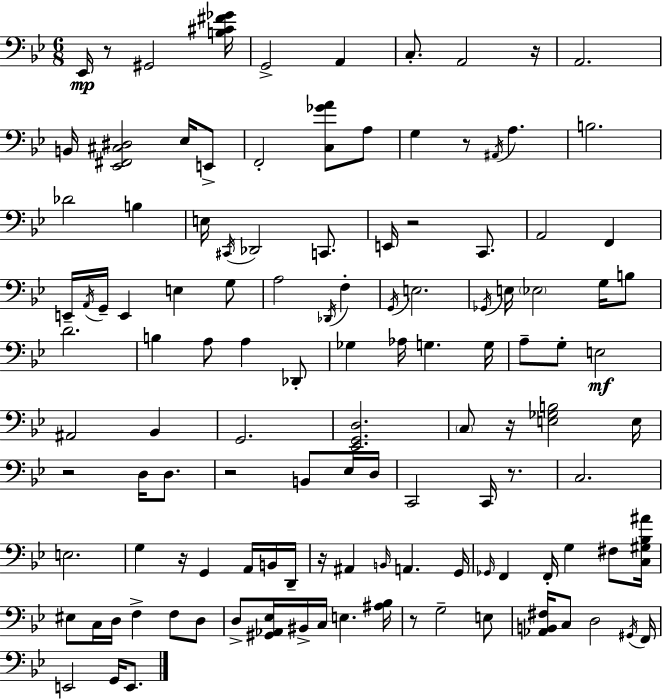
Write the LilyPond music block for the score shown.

{
  \clef bass
  \numericTimeSignature
  \time 6/8
  \key g \minor
  ees,16\mp r8 gis,2 <b cis' fis' ges'>16 | g,2-> a,4 | c8.-. a,2 r16 | a,2. | \break b,16 <ees, fis, cis dis>2 ees16 e,8-> | f,2-. <c ges' a'>8 a8 | g4 r8 \acciaccatura { ais,16 } a4. | b2. | \break des'2 b4 | e16 \acciaccatura { cis,16 } des,2 c,8. | e,16 r2 c,8. | a,2 f,4 | \break e,16-- \acciaccatura { a,16 } g,16-- e,4 e4 g8 | a2 \acciaccatura { des,16 } f4-. | \acciaccatura { g,16 } e2. | \acciaccatura { ges,16 } e16 \parenthesize ees2 g16 b8 | \break d'2. | b4 a8 a4 des,8-. | ges4 aes16 g4. g16 | a8-- g8-. e2\mf | \break ais,2 bes,4 | g,2. | <ees, g, d>2. | \parenthesize c8 r16 <e ges b>2 e16 | \break r2 d16 d8. | r2 b,8 ees16 d16 | c,2 c,16 r8. | c2. | \break e2. | g4 r16 g,4 a,16 b,16 d,16-- | r16 ais,4 \grace { b,16 } a,4. g,16 | \grace { ges,16 } f,4 f,16-. g4 fis8 <c gis bes ais'>16 | \break eis8 c16 d16 f4-> f8 d8 | d8-> <gis, aes, ees>16 bis,16-> c16 e4. <ais bes>16 | r8 g2-- e8 | <aes, b, fis>16 c8 d2 \acciaccatura { gis,16 } f,16 | \break e,2 g,16 e,8. | \bar "|."
}